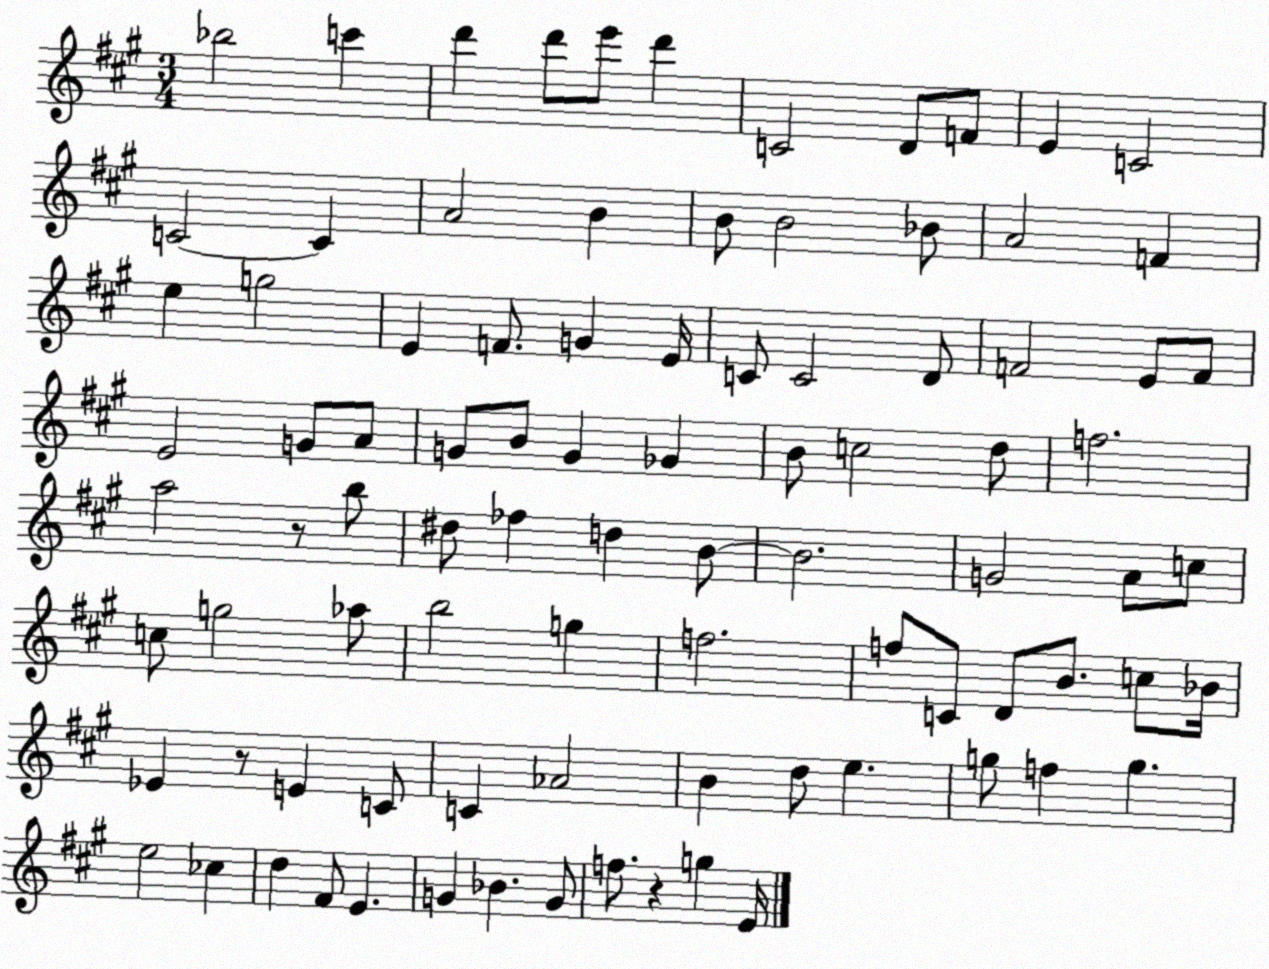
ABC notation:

X:1
T:
M:3/4
L:1/8
K:A
_b4 =c'2 | d'2 d' e' d'2 | =C4 D =F | E2 =C4 |
=C4- =C2 | A4 B2 | B B4 _B | A4 =F2 |
e2 =g4 | E2 =F3/2 =G2 E/2 | =C =C4 D | =F4 E =F |
E4 =G A | =G B =G2 _G2 | B =c4 d | =f6 |
a4 z b | ^d _f2 =d2 B- | B6 | =G4 A =c |
=c =g4 _a | b4 =g2 | =f6 | =f =C D B3/2 =c _B/2 |
_E2 z =E2 =C | =C2 _A4 | B2 d e3 | =g =f2 =g3 |
e4 _c2 | d2 F E3 | =G2 _B3 =G | =f3/2 z2 =g2 E/2 |]